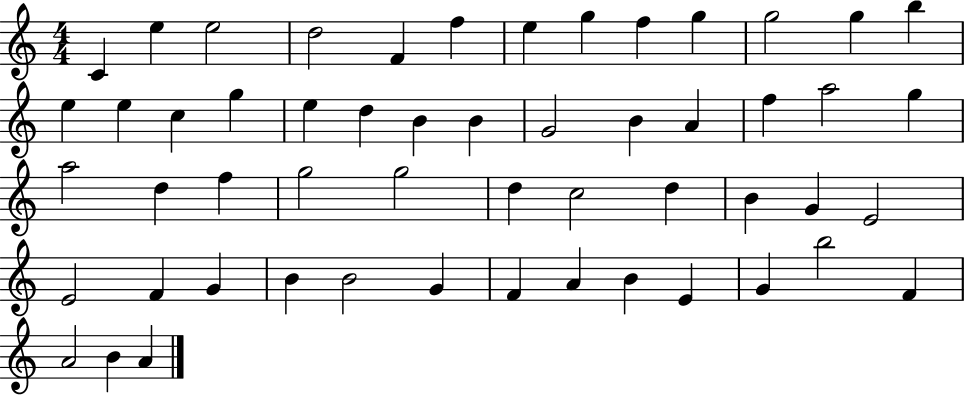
{
  \clef treble
  \numericTimeSignature
  \time 4/4
  \key c \major
  c'4 e''4 e''2 | d''2 f'4 f''4 | e''4 g''4 f''4 g''4 | g''2 g''4 b''4 | \break e''4 e''4 c''4 g''4 | e''4 d''4 b'4 b'4 | g'2 b'4 a'4 | f''4 a''2 g''4 | \break a''2 d''4 f''4 | g''2 g''2 | d''4 c''2 d''4 | b'4 g'4 e'2 | \break e'2 f'4 g'4 | b'4 b'2 g'4 | f'4 a'4 b'4 e'4 | g'4 b''2 f'4 | \break a'2 b'4 a'4 | \bar "|."
}